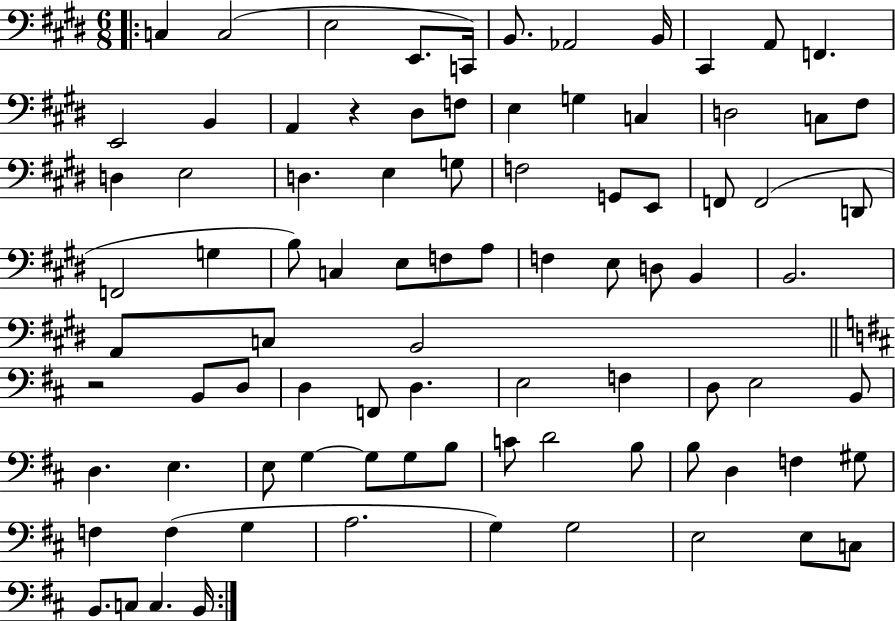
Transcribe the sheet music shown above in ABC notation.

X:1
T:
M:6/8
L:1/8
K:E clef=bass
|: =C,2 (=C,4 | E,4 E,,3/2 =C,,/2) | B,,3/2 _A,,4 B,,/2 | C,,2 A,, =F,,3 |
E,,4 B,,2 | A,,2 z2 D, =F, | E,2 =G,2 =C,2 | =D,4 =C, F, |
=D,2 E,4 | =D,3 E,2 =G, | =F,4 =G,, E,, | =F,, (=F,,4 =D,, |
=F,,4 =G,2 | B,) =C,2 E, =F, A, | =F,2 E, =D, B,,2 | B,,6 |
A,, =C, B,,4 ||
K:Bm clef=bass
z4 B,, D, | D,2 =F,, D,3 | E,4 =F,2 | D, E,4 B,, |
D,3 E,3 | E, G,2- G, G, B, | =C D4 B, | B, D,2 =F,2 ^G, |
=F,2 (=F,2 G,2 | A,6 | G,2) G,4 | E,4 E, =C, |
B,,3/2 =C, =C,3 B,,/2 :|